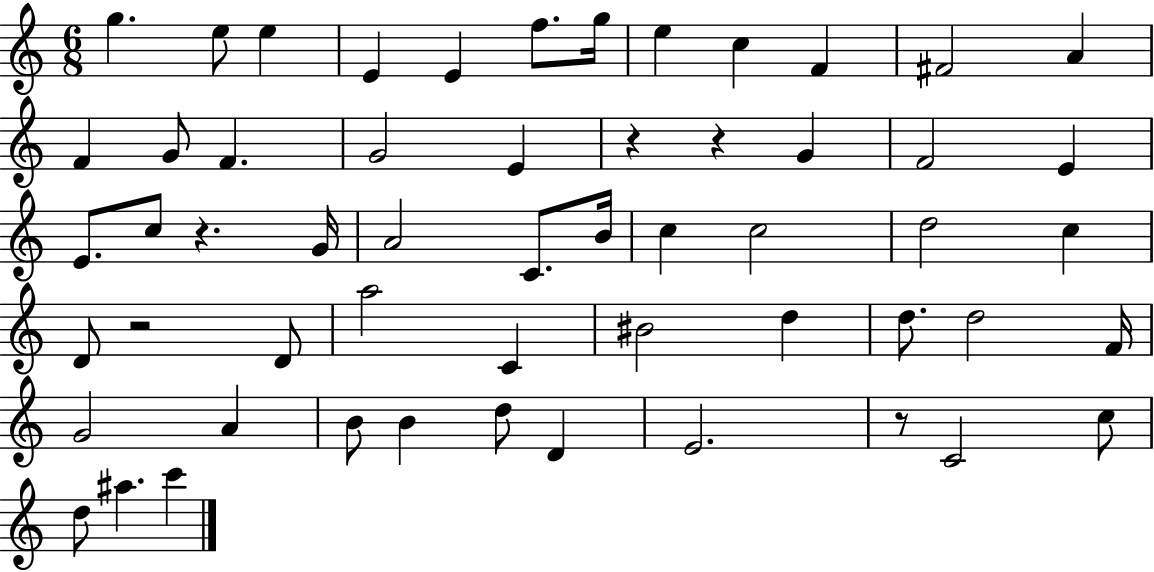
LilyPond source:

{
  \clef treble
  \numericTimeSignature
  \time 6/8
  \key c \major
  g''4. e''8 e''4 | e'4 e'4 f''8. g''16 | e''4 c''4 f'4 | fis'2 a'4 | \break f'4 g'8 f'4. | g'2 e'4 | r4 r4 g'4 | f'2 e'4 | \break e'8. c''8 r4. g'16 | a'2 c'8. b'16 | c''4 c''2 | d''2 c''4 | \break d'8 r2 d'8 | a''2 c'4 | bis'2 d''4 | d''8. d''2 f'16 | \break g'2 a'4 | b'8 b'4 d''8 d'4 | e'2. | r8 c'2 c''8 | \break d''8 ais''4. c'''4 | \bar "|."
}